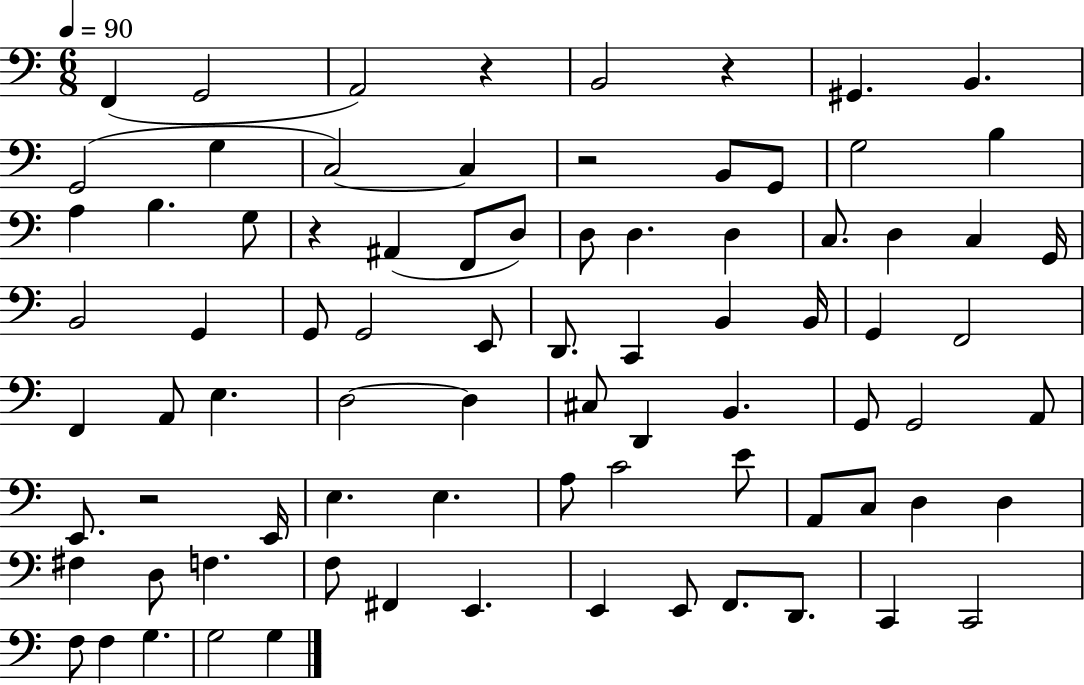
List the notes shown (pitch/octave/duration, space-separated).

F2/q G2/h A2/h R/q B2/h R/q G#2/q. B2/q. G2/h G3/q C3/h C3/q R/h B2/e G2/e G3/h B3/q A3/q B3/q. G3/e R/q A#2/q F2/e D3/e D3/e D3/q. D3/q C3/e. D3/q C3/q G2/s B2/h G2/q G2/e G2/h E2/e D2/e. C2/q B2/q B2/s G2/q F2/h F2/q A2/e E3/q. D3/h D3/q C#3/e D2/q B2/q. G2/e G2/h A2/e E2/e. R/h E2/s E3/q. E3/q. A3/e C4/h E4/e A2/e C3/e D3/q D3/q F#3/q D3/e F3/q. F3/e F#2/q E2/q. E2/q E2/e F2/e. D2/e. C2/q C2/h F3/e F3/q G3/q. G3/h G3/q